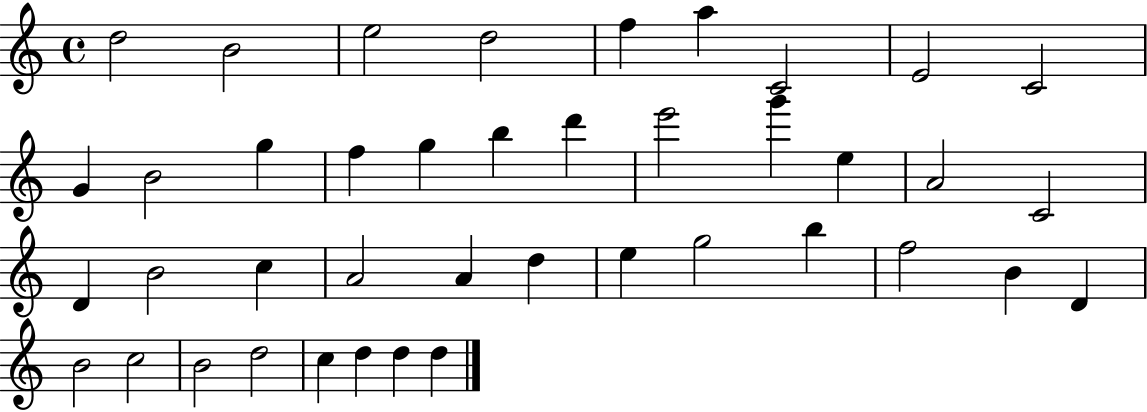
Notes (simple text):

D5/h B4/h E5/h D5/h F5/q A5/q C4/h E4/h C4/h G4/q B4/h G5/q F5/q G5/q B5/q D6/q E6/h G6/q E5/q A4/h C4/h D4/q B4/h C5/q A4/h A4/q D5/q E5/q G5/h B5/q F5/h B4/q D4/q B4/h C5/h B4/h D5/h C5/q D5/q D5/q D5/q